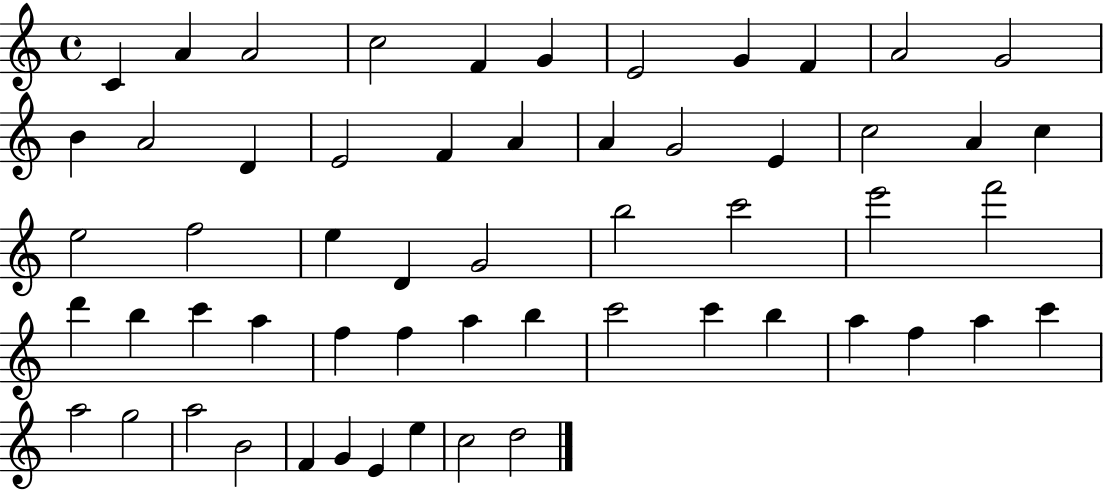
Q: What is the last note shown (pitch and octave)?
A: D5